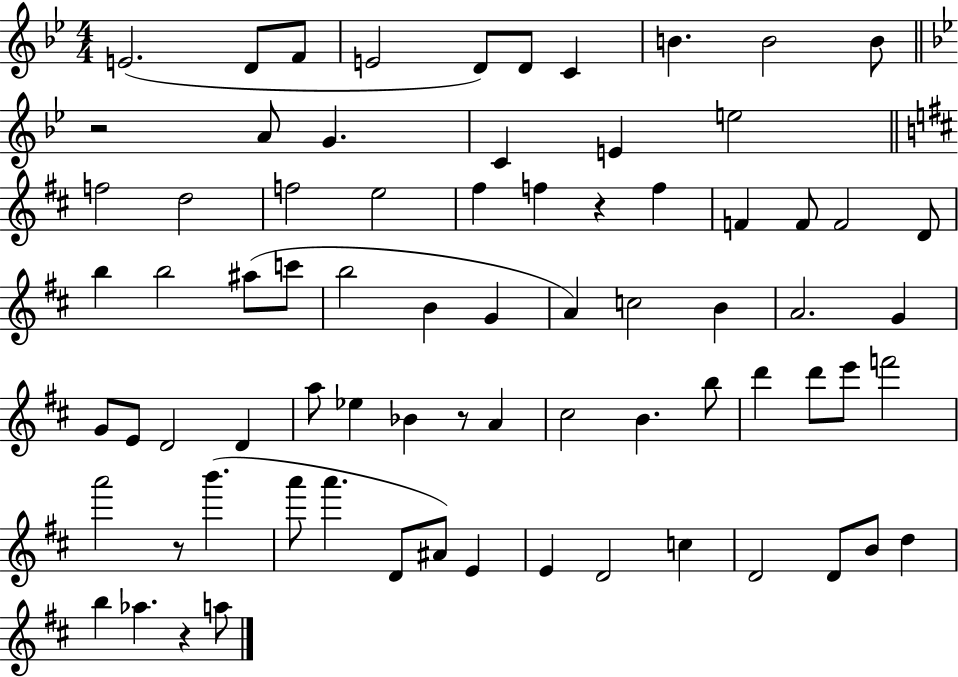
E4/h. D4/e F4/e E4/h D4/e D4/e C4/q B4/q. B4/h B4/e R/h A4/e G4/q. C4/q E4/q E5/h F5/h D5/h F5/h E5/h F#5/q F5/q R/q F5/q F4/q F4/e F4/h D4/e B5/q B5/h A#5/e C6/e B5/h B4/q G4/q A4/q C5/h B4/q A4/h. G4/q G4/e E4/e D4/h D4/q A5/e Eb5/q Bb4/q R/e A4/q C#5/h B4/q. B5/e D6/q D6/e E6/e F6/h A6/h R/e B6/q. A6/e A6/q. D4/e A#4/e E4/q E4/q D4/h C5/q D4/h D4/e B4/e D5/q B5/q Ab5/q. R/q A5/e